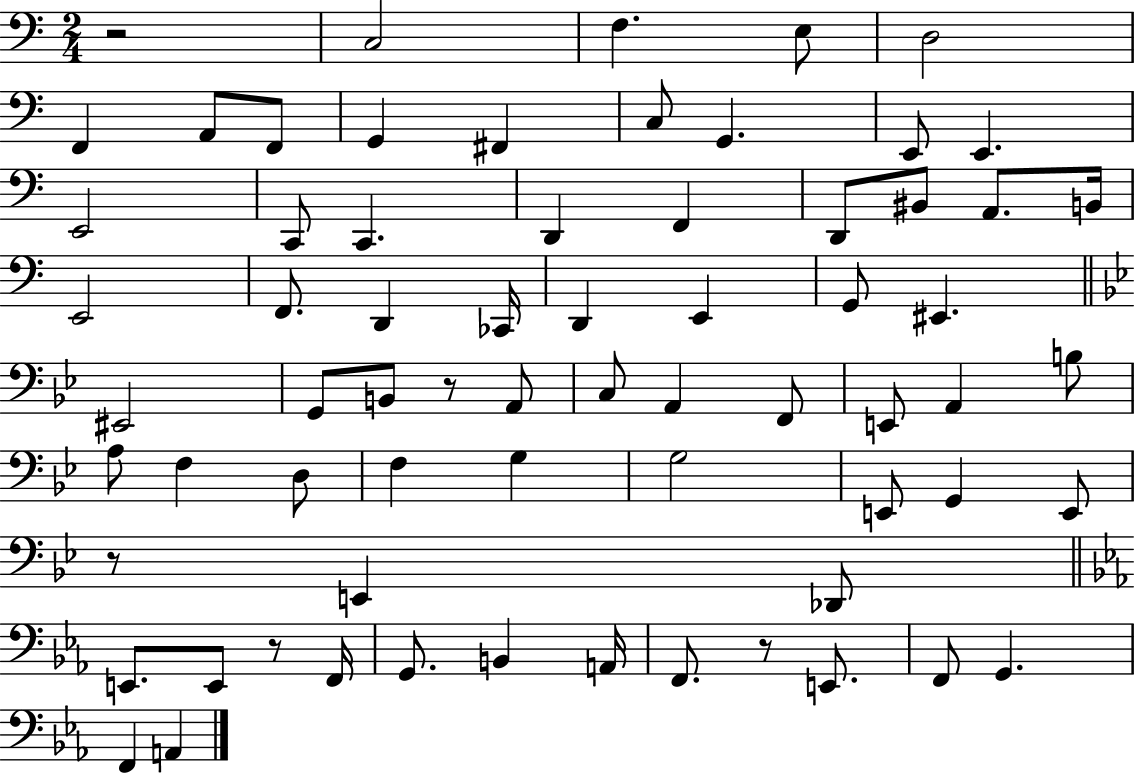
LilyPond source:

{
  \clef bass
  \numericTimeSignature
  \time 2/4
  \key c \major
  r2 | c2 | f4. e8 | d2 | \break f,4 a,8 f,8 | g,4 fis,4 | c8 g,4. | e,8 e,4. | \break e,2 | c,8 c,4. | d,4 f,4 | d,8 bis,8 a,8. b,16 | \break e,2 | f,8. d,4 ces,16 | d,4 e,4 | g,8 eis,4. | \break \bar "||" \break \key bes \major eis,2 | g,8 b,8 r8 a,8 | c8 a,4 f,8 | e,8 a,4 b8 | \break a8 f4 d8 | f4 g4 | g2 | e,8 g,4 e,8 | \break r8 e,4 des,8 | \bar "||" \break \key ees \major e,8. e,8 r8 f,16 | g,8. b,4 a,16 | f,8. r8 e,8. | f,8 g,4. | \break f,4 a,4 | \bar "|."
}